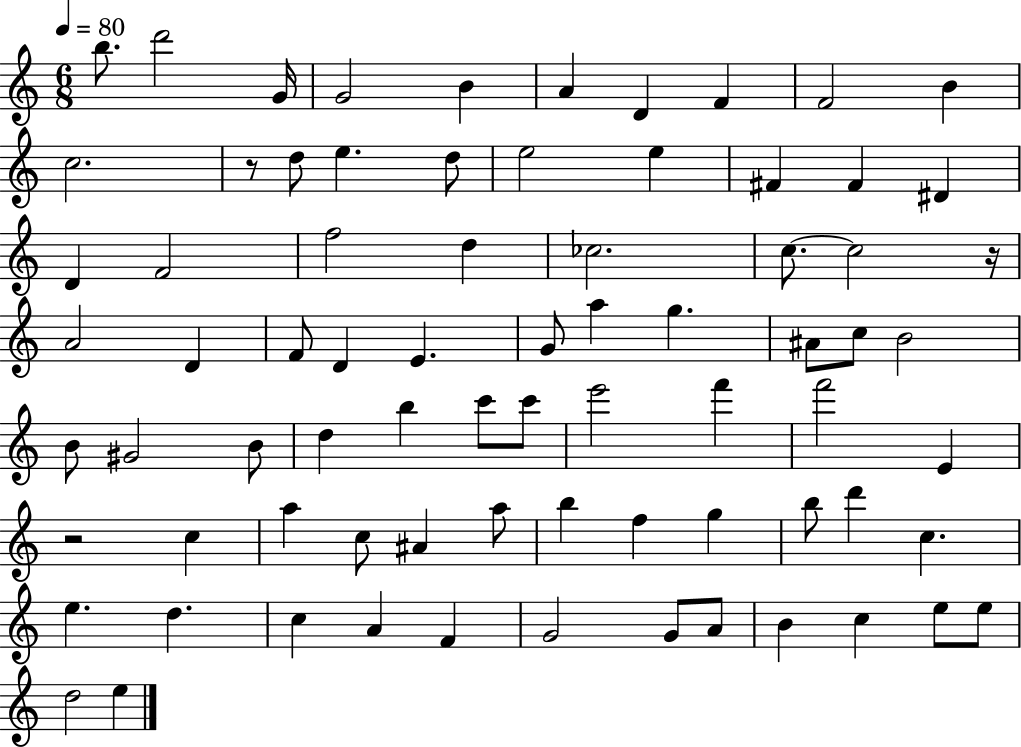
B5/e. D6/h G4/s G4/h B4/q A4/q D4/q F4/q F4/h B4/q C5/h. R/e D5/e E5/q. D5/e E5/h E5/q F#4/q F#4/q D#4/q D4/q F4/h F5/h D5/q Cb5/h. C5/e. C5/h R/s A4/h D4/q F4/e D4/q E4/q. G4/e A5/q G5/q. A#4/e C5/e B4/h B4/e G#4/h B4/e D5/q B5/q C6/e C6/e E6/h F6/q F6/h E4/q R/h C5/q A5/q C5/e A#4/q A5/e B5/q F5/q G5/q B5/e D6/q C5/q. E5/q. D5/q. C5/q A4/q F4/q G4/h G4/e A4/e B4/q C5/q E5/e E5/e D5/h E5/q